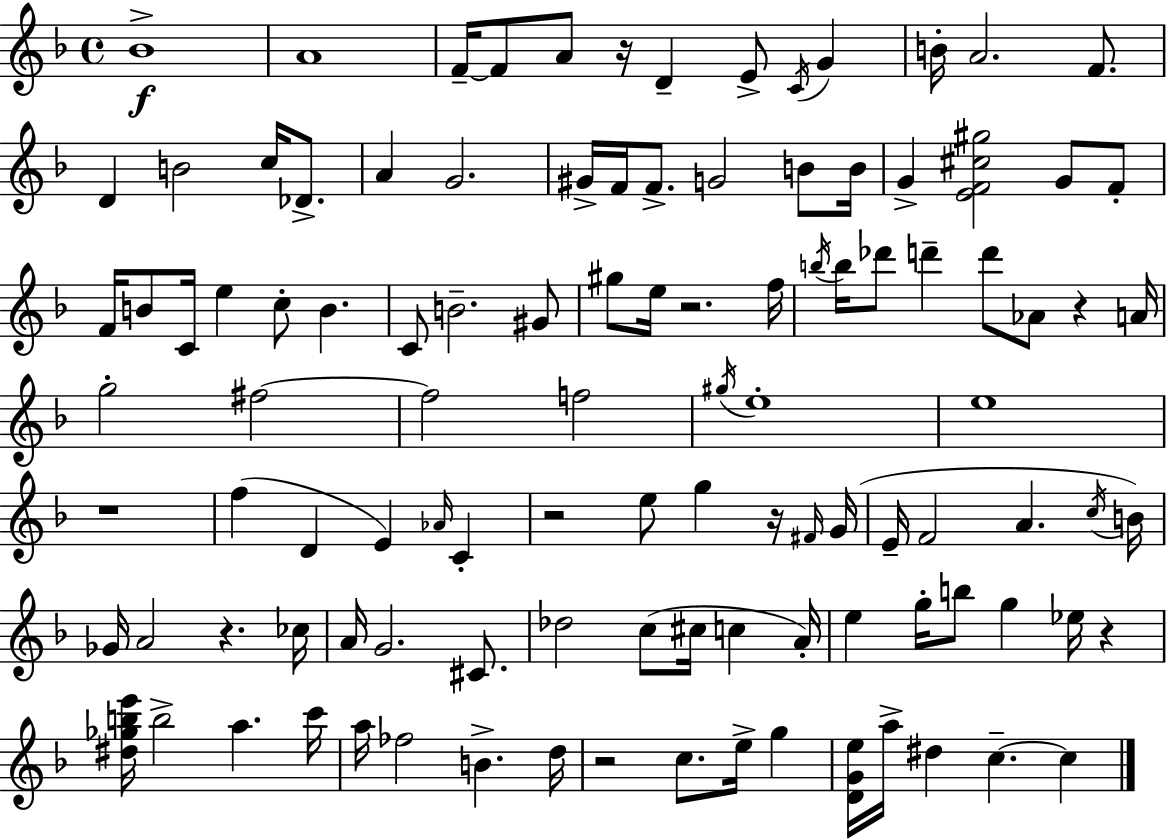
Bb4/w A4/w F4/s F4/e A4/e R/s D4/q E4/e {C4/s} G4/q B4/s A4/h. F4/e. D4/q B4/h C5/s Db4/e. A4/q G4/h. G#4/s F4/s F4/e. G4/h B4/e B4/s G4/q [E4,F4,C#5,G#5]/h G4/e F4/e F4/s B4/e C4/s E5/q C5/e B4/q. C4/e B4/h. G#4/e G#5/e E5/s R/h. F5/s {B5/s} B5/s Db6/e D6/q D6/e Ab4/e R/q A4/s G5/h F#5/h F#5/h F5/h {G#5/s} E5/w E5/w R/w F5/q D4/q E4/q {Ab4/s} C4/q R/h E5/e G5/q R/s {F#4/s} G4/s E4/s F4/h A4/q. {C5/s} B4/s Gb4/s A4/h R/q. Cb5/s A4/s G4/h. C#4/e. Db5/h C5/e C#5/s C5/q A4/s E5/q G5/s B5/e G5/q Eb5/s R/q [D#5,Gb5,B5,E6]/s B5/h A5/q. C6/s A5/s Fb5/h B4/q. D5/s R/h C5/e. E5/s G5/q [D4,G4,E5]/s A5/s D#5/q C5/q. C5/q